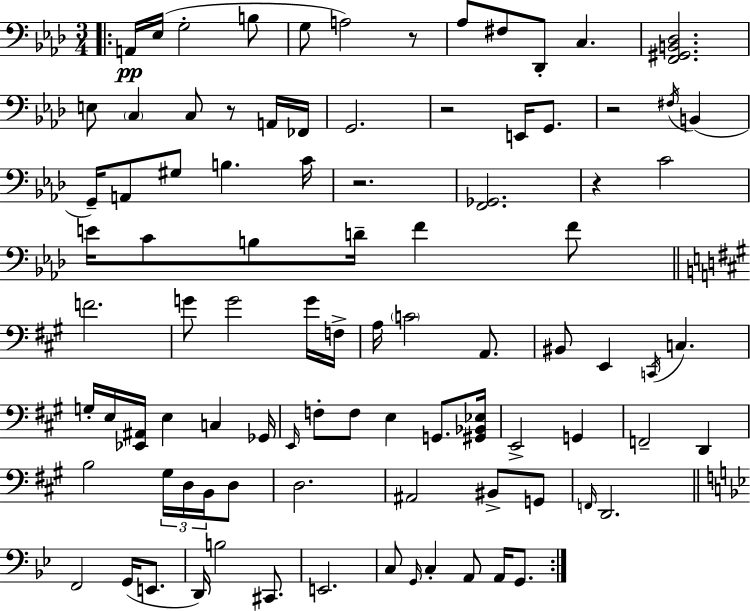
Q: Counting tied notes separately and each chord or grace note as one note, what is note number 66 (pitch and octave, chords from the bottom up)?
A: B2